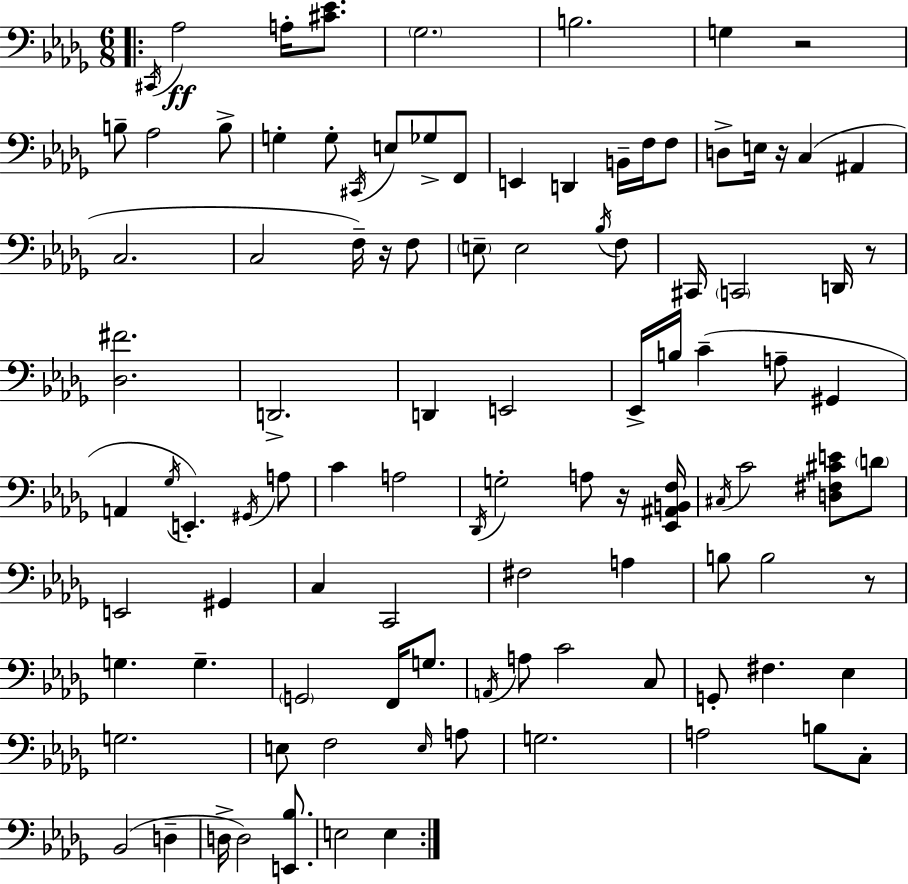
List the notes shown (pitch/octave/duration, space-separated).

{C#2/s} Ab3/h A3/s [C#4,Eb4]/e. Gb3/h. B3/h. G3/q R/h B3/e Ab3/h B3/e G3/q G3/e {C#2/s} E3/e Gb3/e F2/e E2/q D2/q B2/s F3/s F3/e D3/e E3/s R/s C3/q A#2/q C3/h. C3/h F3/s R/s F3/e E3/e E3/h {Bb3/s} F3/e C#2/s C2/h D2/s R/e [Db3,F#4]/h. D2/h. D2/q E2/h Eb2/s B3/s C4/q A3/e G#2/q A2/q {Gb3/s} E2/q. {G#2/s} A3/e C4/q A3/h {Db2/s} G3/h A3/e R/s [Eb2,A#2,B2,F3]/s {C#3/s} C4/h [D3,F#3,C#4,E4]/e D4/e E2/h G#2/q C3/q C2/h F#3/h A3/q B3/e B3/h R/e G3/q. G3/q. G2/h F2/s G3/e. {A2/s} A3/e C4/h C3/e G2/e F#3/q. Eb3/q G3/h. E3/e F3/h {E3/s} A3/e G3/h. A3/h B3/e C3/e Bb2/h D3/q D3/s D3/h [E2,Bb3]/e. E3/h E3/q